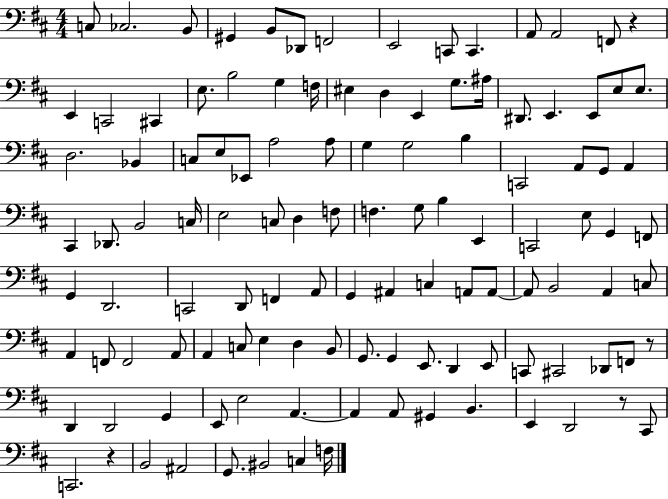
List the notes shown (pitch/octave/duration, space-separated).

C3/e Cb3/h. B2/e G#2/q B2/e Db2/e F2/h E2/h C2/e C2/q. A2/e A2/h F2/e R/q E2/q C2/h C#2/q E3/e. B3/h G3/q F3/s E#3/q D3/q E2/q G3/e. A#3/s D#2/e. E2/q. E2/e E3/e E3/e. D3/h. Bb2/q C3/e E3/e Eb2/e A3/h A3/e G3/q G3/h B3/q C2/h A2/e G2/e A2/q C#2/q Db2/e. B2/h C3/s E3/h C3/e D3/q F3/e F3/q. G3/e B3/q E2/q C2/h E3/e G2/q F2/e G2/q D2/h. C2/h D2/e F2/q A2/e G2/q A#2/q C3/q A2/e A2/e A2/e B2/h A2/q C3/e A2/q F2/e F2/h A2/e A2/q C3/e E3/q D3/q B2/e G2/e. G2/q E2/e. D2/q E2/e C2/e C#2/h Db2/e F2/e R/e D2/q D2/h G2/q E2/e E3/h A2/q. A2/q A2/e G#2/q B2/q. E2/q D2/h R/e C#2/e C2/h. R/q B2/h A#2/h G2/e. B#2/h C3/q F3/s